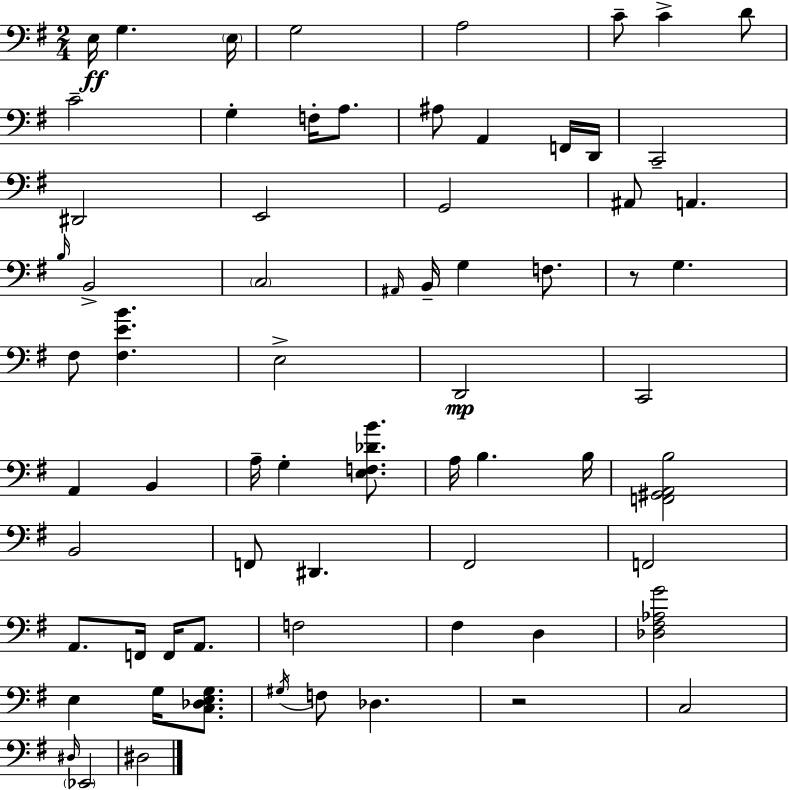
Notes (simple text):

E3/s G3/q. E3/s G3/h A3/h C4/e C4/q D4/e C4/h G3/q F3/s A3/e. A#3/e A2/q F2/s D2/s C2/h D#2/h E2/h G2/h A#2/e A2/q. {B3/s} B2/h C3/h {A#2/s} B2/s G3/q F3/e. R/e G3/q. F#3/e [F#3,E4,B4]/q. E3/h D2/h C2/h A2/q B2/q A3/s G3/q [E3,F3,Db4,B4]/e. A3/s B3/q. B3/s [F2,G#2,A2,B3]/h B2/h F2/e D#2/q. F#2/h F2/h A2/e. F2/s F2/s A2/e. F3/h F#3/q D3/q [Db3,F#3,Ab3,G4]/h E3/q G3/s [C3,Db3,E3,G3]/e. {G#3/s} F3/e Db3/q. R/h C3/h {D#3/s} Eb2/h D#3/h